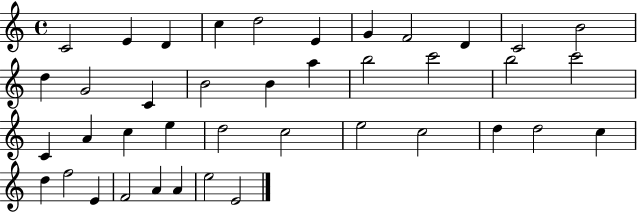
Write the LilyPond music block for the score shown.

{
  \clef treble
  \time 4/4
  \defaultTimeSignature
  \key c \major
  c'2 e'4 d'4 | c''4 d''2 e'4 | g'4 f'2 d'4 | c'2 b'2 | \break d''4 g'2 c'4 | b'2 b'4 a''4 | b''2 c'''2 | b''2 c'''2 | \break c'4 a'4 c''4 e''4 | d''2 c''2 | e''2 c''2 | d''4 d''2 c''4 | \break d''4 f''2 e'4 | f'2 a'4 a'4 | e''2 e'2 | \bar "|."
}